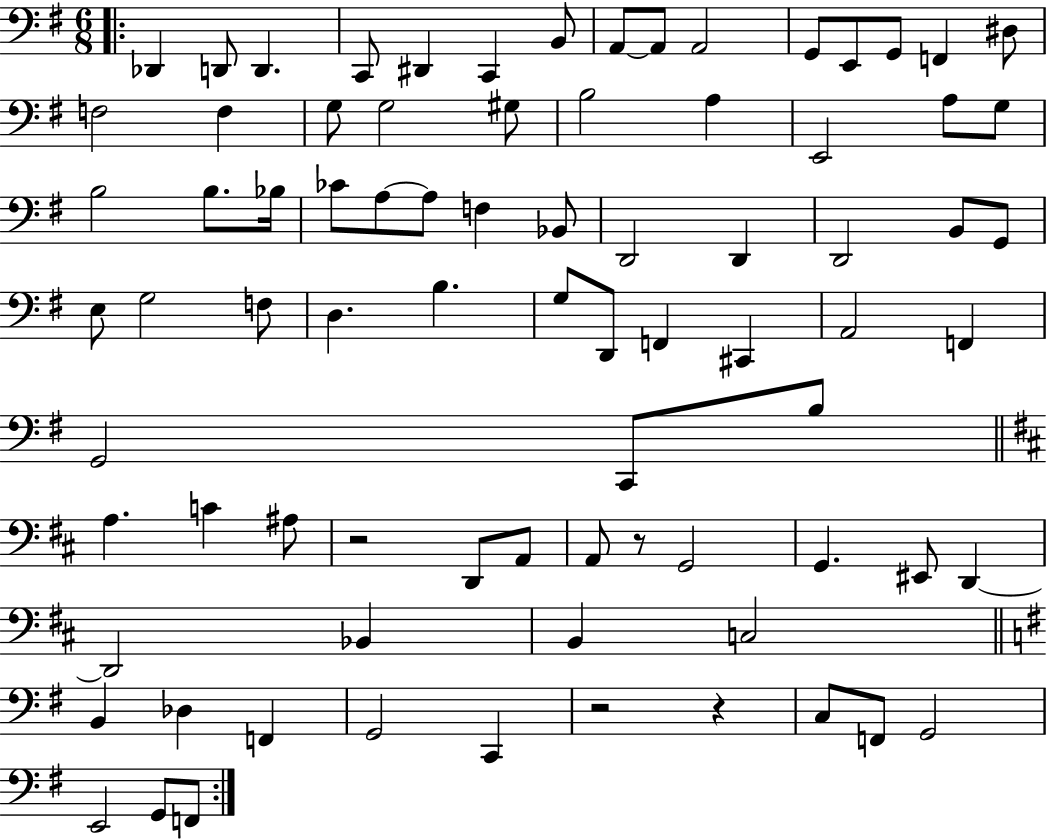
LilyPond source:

{
  \clef bass
  \numericTimeSignature
  \time 6/8
  \key g \major
  \repeat volta 2 { \bar ".|:" des,4 d,8 d,4. | c,8 dis,4 c,4 b,8 | a,8~ a,8 a,2 | g,8 e,8 g,8 f,4 dis8 | \break f2 f4 | g8 g2 gis8 | b2 a4 | e,2 a8 g8 | \break b2 b8. bes16 | ces'8 a8~ a8 f4 bes,8 | d,2 d,4 | d,2 b,8 g,8 | \break e8 g2 f8 | d4. b4. | g8 d,8 f,4 cis,4 | a,2 f,4 | \break g,2 c,8 b8 | \bar "||" \break \key d \major a4. c'4 ais8 | r2 d,8 a,8 | a,8 r8 g,2 | g,4. eis,8 d,4~ | \break d,2 bes,4 | b,4 c2 | \bar "||" \break \key g \major b,4 des4 f,4 | g,2 c,4 | r2 r4 | c8 f,8 g,2 | \break e,2 g,8 f,8 | }
}